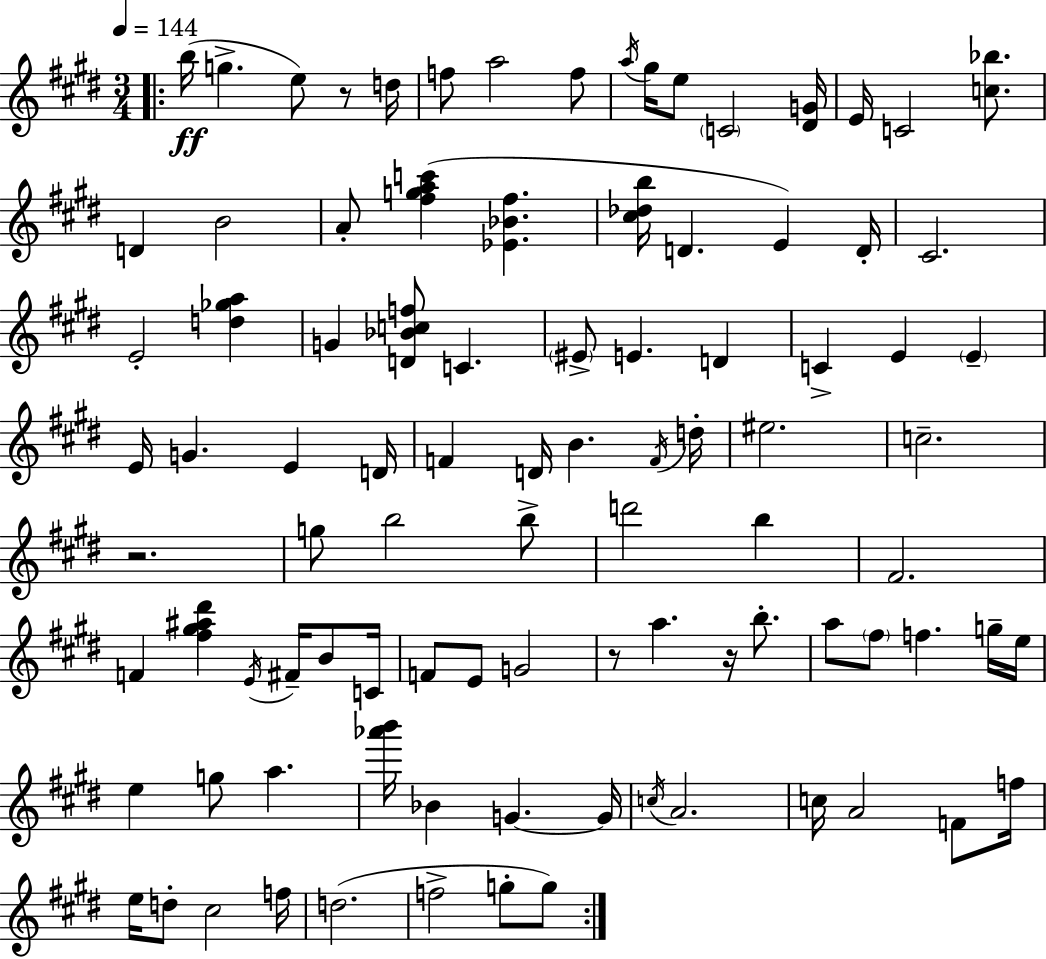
B5/s G5/q. E5/e R/e D5/s F5/e A5/h F5/e {A5/s} G#5/s E5/e C4/h [D#4,G4]/s E4/s C4/h [C5,Bb5]/e. D4/q B4/h A4/e [F#5,G5,A5,C6]/q [Eb4,Bb4,F#5]/q. [C#5,Db5,B5]/s D4/q. E4/q D4/s C#4/h. E4/h [D5,Gb5,A5]/q G4/q [D4,Bb4,C5,F5]/e C4/q. E#4/e E4/q. D4/q C4/q E4/q E4/q E4/s G4/q. E4/q D4/s F4/q D4/s B4/q. {F4/s} D5/s E#5/h. C5/h. R/h. G5/e B5/h B5/e D6/h B5/q F#4/h. F4/q [F#5,G#5,A#5,D#6]/q {E4/s} F#4/s B4/e C4/s F4/e E4/e G4/h R/e A5/q. R/s B5/e. A5/e F#5/e F5/q. G5/s E5/s E5/q G5/e A5/q. [Ab6,B6]/s Bb4/q G4/q. G4/s {C5/s} A4/h. C5/s A4/h F4/e F5/s E5/s D5/e C#5/h F5/s D5/h. F5/h G5/e G5/e